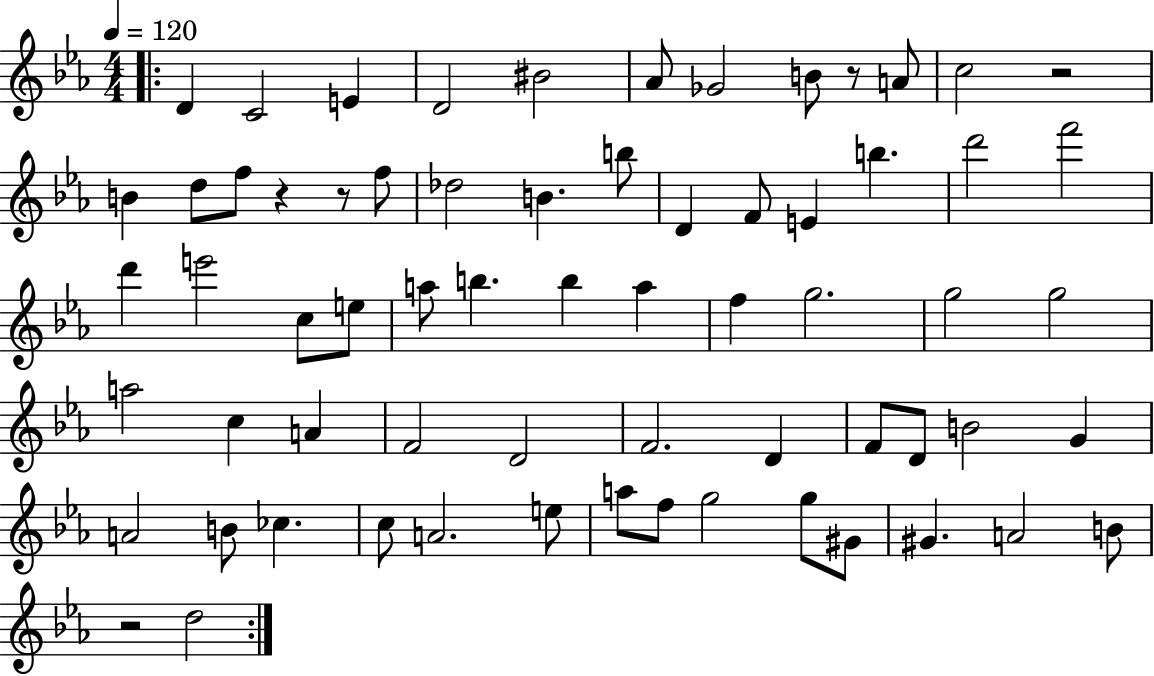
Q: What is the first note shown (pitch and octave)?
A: D4